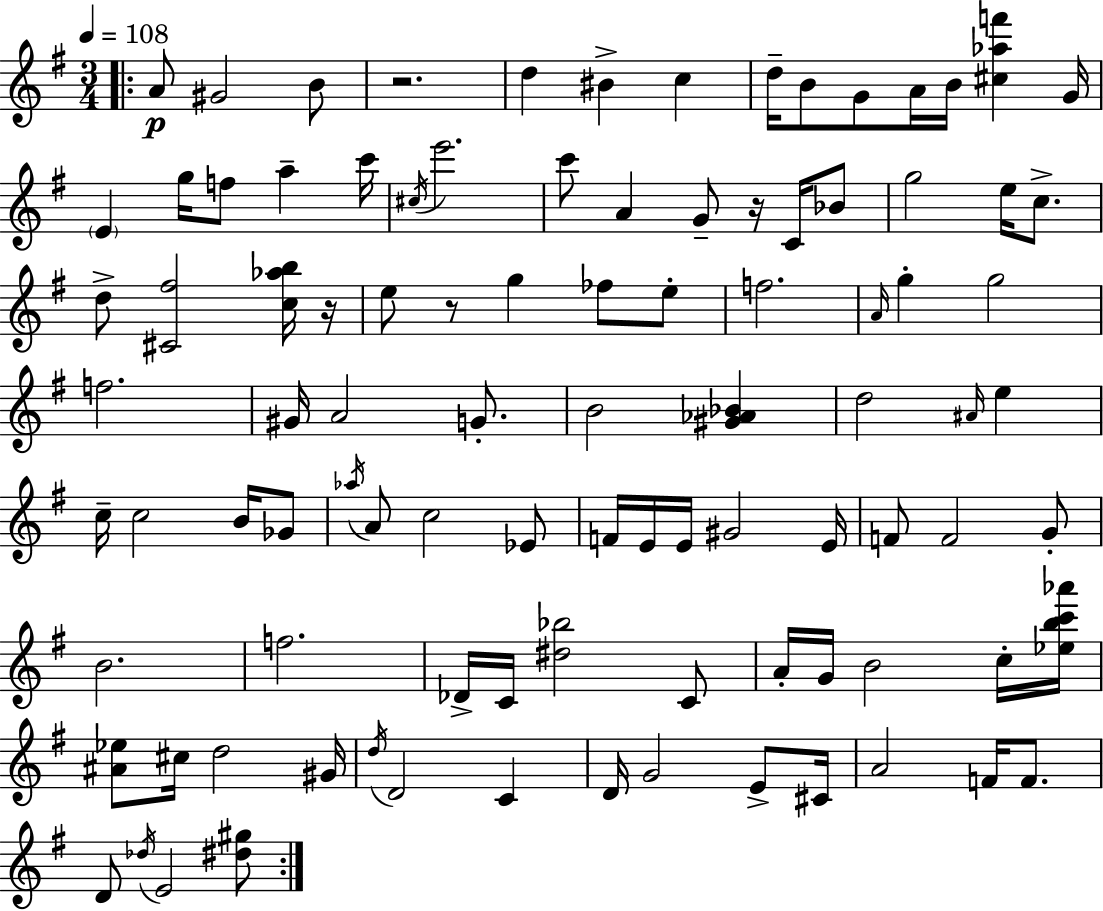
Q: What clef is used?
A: treble